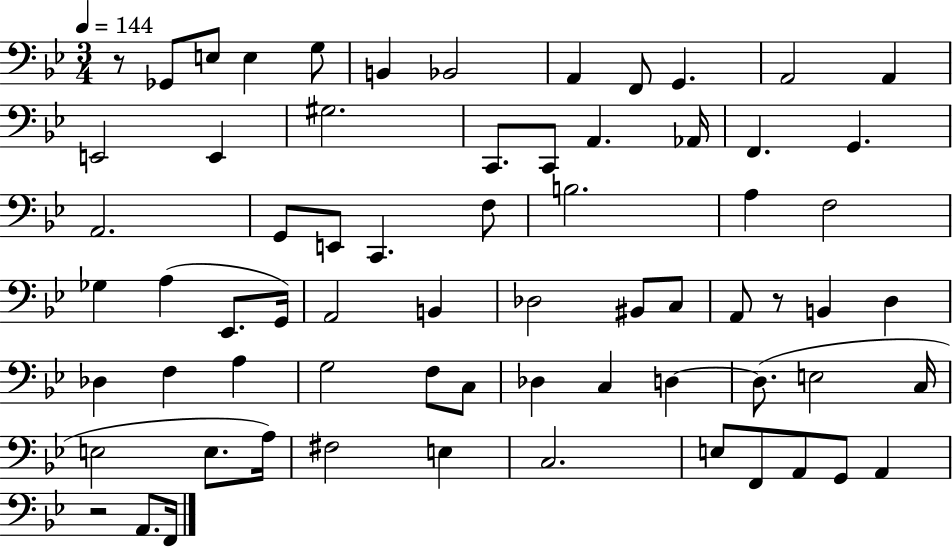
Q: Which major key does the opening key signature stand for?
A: Bb major